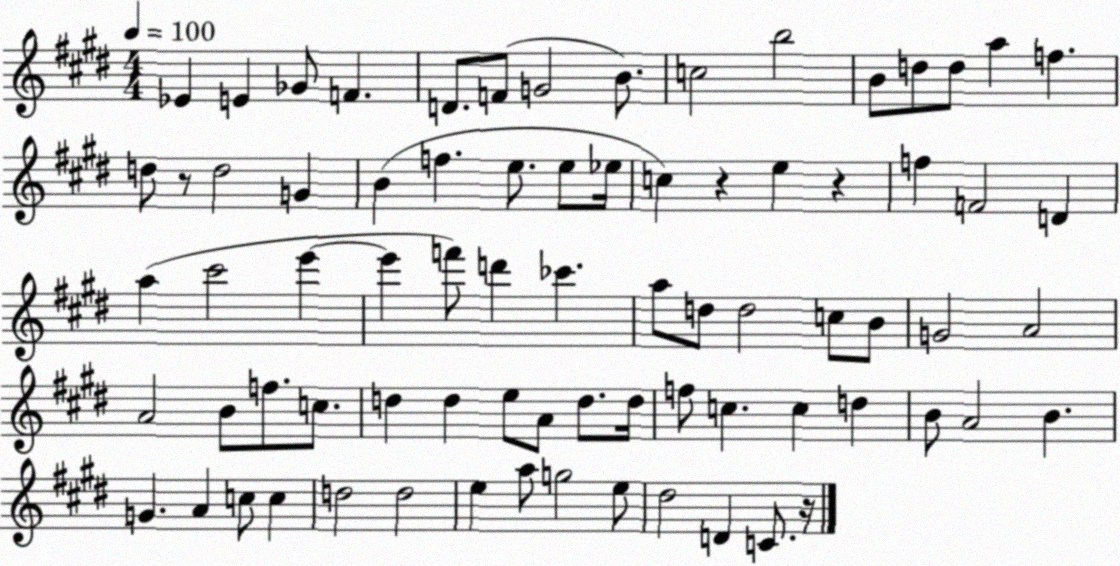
X:1
T:
M:4/4
L:1/8
Q:1/4=100
K:E
_E2 =E2 _G =F3 | =D3/2 (=F =G4 B3/2) | =c4 b4 | B =d =d a2 =f3 |
=d z =d4 =G2 | (B2 =f3 e3/2 e _e/2 | =c2) z2 e2 z2 | =f2 =F4 =D2 |
(a2 c'4 e'2- | e'2 =f') =d'2 _c'3 | a =d =d4 =c B | =G4 A4 |
A4 B =f3/2 =c3/2 | =d2 =d2 e A =d3/2 =d/2 | =f =c3 =c2 =d2 | B A4 B3 |
=G3 A2 =c =c2 | =d4 =d4 | e2 a =g4 e | d4 =D2 =C3/2 z/2 |]